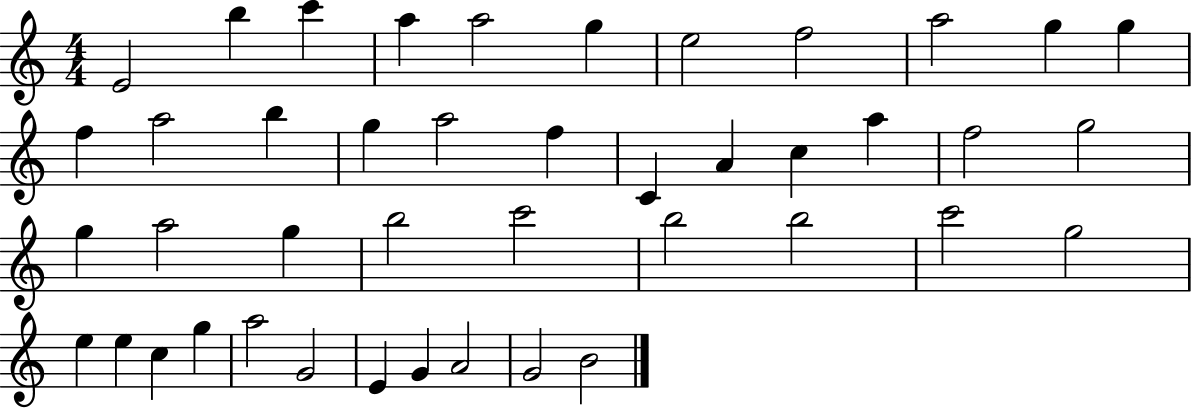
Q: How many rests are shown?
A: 0